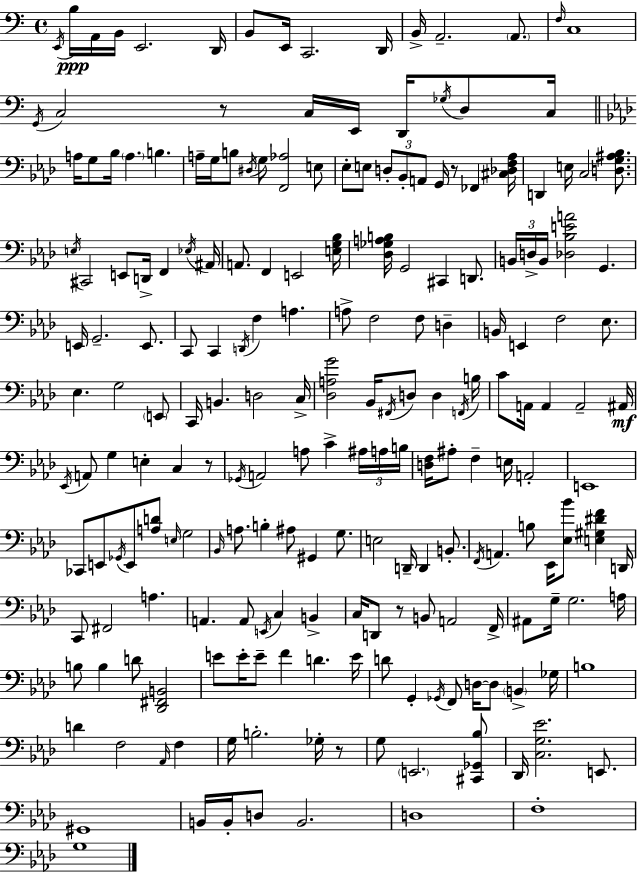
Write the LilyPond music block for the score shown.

{
  \clef bass
  \time 4/4
  \defaultTimeSignature
  \key c \major
  \acciaccatura { e,16 }\ppp b16 a,16 b,16 e,2. d,16 | b,8 e,16 c,2. d,16 | b,16-> a,2.-- \parenthesize a,8. | \grace { f16 } c1 | \break \acciaccatura { g,16 } c2 r8 c16 e,16 d,16 \acciaccatura { ges16 } d8 c16 | \bar "||" \break \key aes \major a16 g8 bes16 \parenthesize a4. b4. | a16-- g16 b8 \acciaccatura { dis16 } g8 <f, aes>2 e8 | ees8-. e8 \tuplet 3/2 { d8-. bes,8-. a,8 } g,16 r8 fes,4 <cis des f aes>16 | d,4 e16 c2 <d g ais bes>8. | \break \acciaccatura { e16 } cis,2 e,8 d,16-> f,4 \acciaccatura { ees16 } ais,16 | a,8. f,4 e,2 <e g bes>16 | <des ges a b>16 g,2 cis,4 d,8. | \tuplet 3/2 { b,16 d16-> b,16 } <des bes e' a'>2 g,4. | \break e,16 g,2.-- e,8. | c,8 c,4 \acciaccatura { d,16 } f4 a4. | a8-> f2 f8 d4-- | b,16 e,4 f2 ees8. | \break ees4. g2 \parenthesize e,8 | c,16 b,4. d2 c16-> | <des a g'>2 bes,16 \acciaccatura { fis,16 } d8 d4 \acciaccatura { f,16 } b16 | c'8 a,16 a,4 a,2-- ais,16\mf | \break \acciaccatura { ees,16 } a,8 g4 e4-. c4 r8 | \acciaccatura { ges,16 } a,2 a8 c'4-> \tuplet 3/2 { ais16 a16 b16 } | <d f>16 ais8-. f4-- e16 a,2-. | e,1 | \break ces,8 e,8 \acciaccatura { ges,16 } e,8 <a d'>8 \grace { e16 } g2 | \grace { bes,16 } a8. b4-. ais8 gis,4 g8. | e2 d,16-- d,4 b,8.-. | \acciaccatura { f,16 } a,4. b8 ees,16 <ees bes'>8 <e gis dis' f'>4 d,16 | \break c,8 fis,2 a4. | a,4. a,8 \acciaccatura { e,16 } c4 b,4-> | c16 d,8 r8 b,8 a,2 f,16-> | ais,8 g16-- g2. a16 | \break b8 b4 d'8 <des, fis, b,>2 | e'8 e'16-. e'8-- f'4 d'4. e'16 | d'8 g,4-. \acciaccatura { ges,16 } f,8 d16~ d8 \parenthesize b,4-> ges16 | b1 | \break d'4 f2 \grace { aes,16 } f4 | g16 b2.-. ges16-. r8 | g8 \parenthesize e,2. <cis, ges, bes>8 | des,16 <c g ees'>2. e,8. | \break gis,1 | b,16 b,16-. d8 b,2. | d1 | f1-. | \break g1 | \bar "|."
}